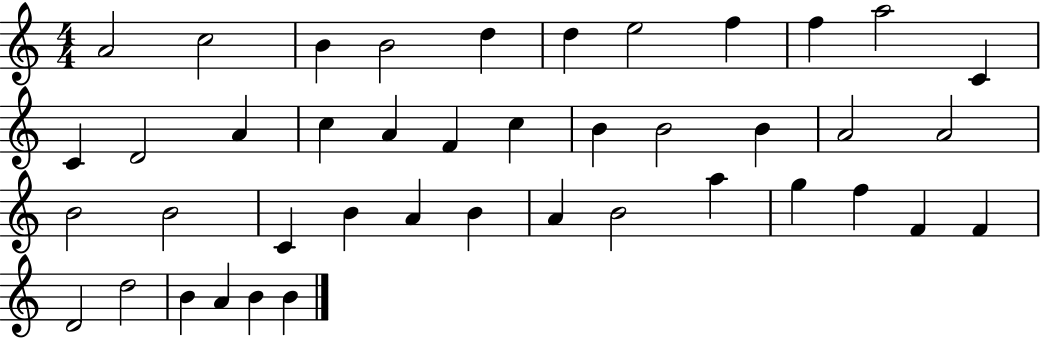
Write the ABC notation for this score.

X:1
T:
M:4/4
L:1/8
K:C
A4 c4 | B2 B4 d2 | d2 e4 f2 | f2 a4 C2 |
C2 D4 A2 | c2 A2 F2 c2 | B2 B4 B2 | A4 A4 |
B4 B4 | C2 B2 A2 B2 | A2 B4 a2 | g2 f2 F2 F2 |
D4 d4 | B2 A2 B2 B2 |]